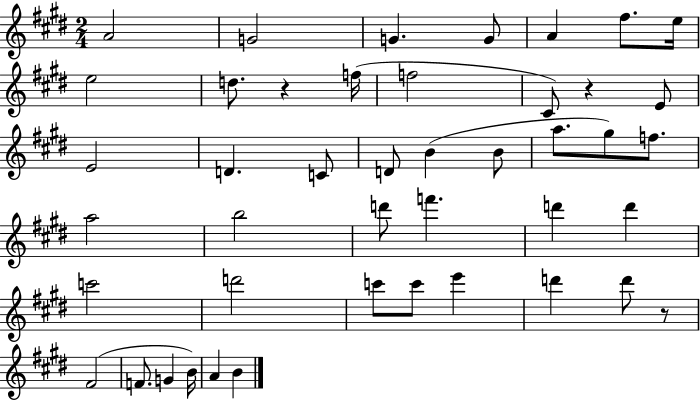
A4/h G4/h G4/q. G4/e A4/q F#5/e. E5/s E5/h D5/e. R/q F5/s F5/h C#4/e R/q E4/e E4/h D4/q. C4/e D4/e B4/q B4/e A5/e. G#5/e F5/e. A5/h B5/h D6/e F6/q. D6/q D6/q C6/h D6/h C6/e C6/e E6/q D6/q D6/e R/e F#4/h F4/e. G4/q B4/s A4/q B4/q